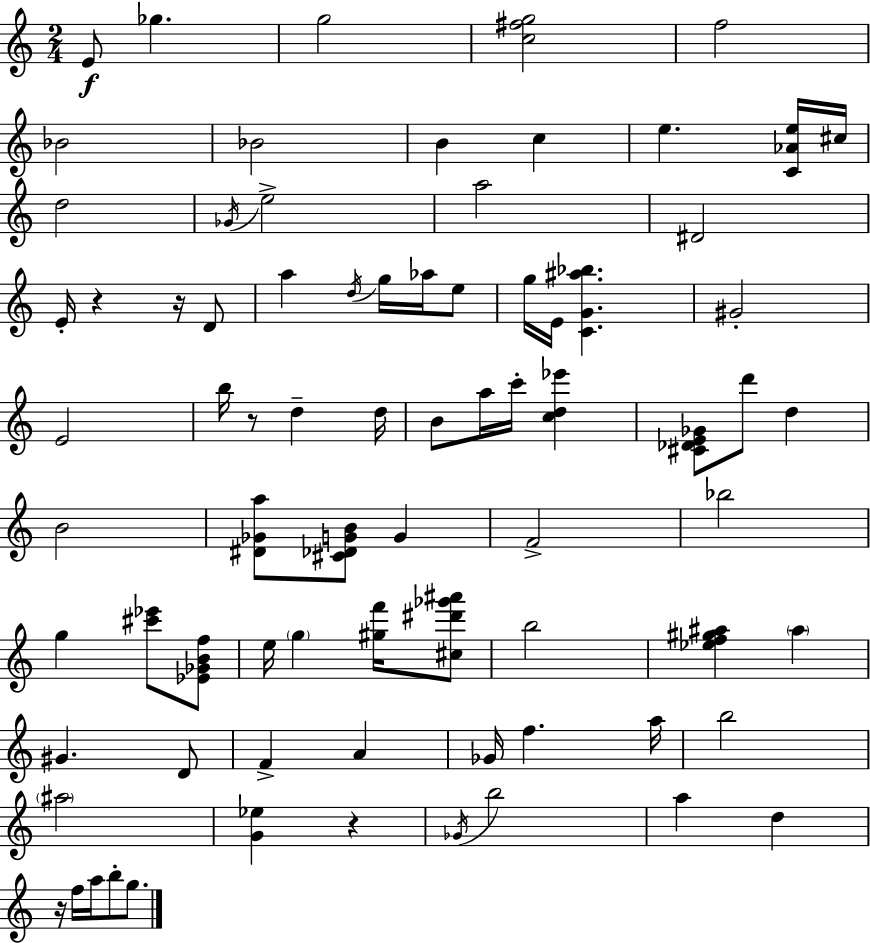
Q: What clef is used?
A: treble